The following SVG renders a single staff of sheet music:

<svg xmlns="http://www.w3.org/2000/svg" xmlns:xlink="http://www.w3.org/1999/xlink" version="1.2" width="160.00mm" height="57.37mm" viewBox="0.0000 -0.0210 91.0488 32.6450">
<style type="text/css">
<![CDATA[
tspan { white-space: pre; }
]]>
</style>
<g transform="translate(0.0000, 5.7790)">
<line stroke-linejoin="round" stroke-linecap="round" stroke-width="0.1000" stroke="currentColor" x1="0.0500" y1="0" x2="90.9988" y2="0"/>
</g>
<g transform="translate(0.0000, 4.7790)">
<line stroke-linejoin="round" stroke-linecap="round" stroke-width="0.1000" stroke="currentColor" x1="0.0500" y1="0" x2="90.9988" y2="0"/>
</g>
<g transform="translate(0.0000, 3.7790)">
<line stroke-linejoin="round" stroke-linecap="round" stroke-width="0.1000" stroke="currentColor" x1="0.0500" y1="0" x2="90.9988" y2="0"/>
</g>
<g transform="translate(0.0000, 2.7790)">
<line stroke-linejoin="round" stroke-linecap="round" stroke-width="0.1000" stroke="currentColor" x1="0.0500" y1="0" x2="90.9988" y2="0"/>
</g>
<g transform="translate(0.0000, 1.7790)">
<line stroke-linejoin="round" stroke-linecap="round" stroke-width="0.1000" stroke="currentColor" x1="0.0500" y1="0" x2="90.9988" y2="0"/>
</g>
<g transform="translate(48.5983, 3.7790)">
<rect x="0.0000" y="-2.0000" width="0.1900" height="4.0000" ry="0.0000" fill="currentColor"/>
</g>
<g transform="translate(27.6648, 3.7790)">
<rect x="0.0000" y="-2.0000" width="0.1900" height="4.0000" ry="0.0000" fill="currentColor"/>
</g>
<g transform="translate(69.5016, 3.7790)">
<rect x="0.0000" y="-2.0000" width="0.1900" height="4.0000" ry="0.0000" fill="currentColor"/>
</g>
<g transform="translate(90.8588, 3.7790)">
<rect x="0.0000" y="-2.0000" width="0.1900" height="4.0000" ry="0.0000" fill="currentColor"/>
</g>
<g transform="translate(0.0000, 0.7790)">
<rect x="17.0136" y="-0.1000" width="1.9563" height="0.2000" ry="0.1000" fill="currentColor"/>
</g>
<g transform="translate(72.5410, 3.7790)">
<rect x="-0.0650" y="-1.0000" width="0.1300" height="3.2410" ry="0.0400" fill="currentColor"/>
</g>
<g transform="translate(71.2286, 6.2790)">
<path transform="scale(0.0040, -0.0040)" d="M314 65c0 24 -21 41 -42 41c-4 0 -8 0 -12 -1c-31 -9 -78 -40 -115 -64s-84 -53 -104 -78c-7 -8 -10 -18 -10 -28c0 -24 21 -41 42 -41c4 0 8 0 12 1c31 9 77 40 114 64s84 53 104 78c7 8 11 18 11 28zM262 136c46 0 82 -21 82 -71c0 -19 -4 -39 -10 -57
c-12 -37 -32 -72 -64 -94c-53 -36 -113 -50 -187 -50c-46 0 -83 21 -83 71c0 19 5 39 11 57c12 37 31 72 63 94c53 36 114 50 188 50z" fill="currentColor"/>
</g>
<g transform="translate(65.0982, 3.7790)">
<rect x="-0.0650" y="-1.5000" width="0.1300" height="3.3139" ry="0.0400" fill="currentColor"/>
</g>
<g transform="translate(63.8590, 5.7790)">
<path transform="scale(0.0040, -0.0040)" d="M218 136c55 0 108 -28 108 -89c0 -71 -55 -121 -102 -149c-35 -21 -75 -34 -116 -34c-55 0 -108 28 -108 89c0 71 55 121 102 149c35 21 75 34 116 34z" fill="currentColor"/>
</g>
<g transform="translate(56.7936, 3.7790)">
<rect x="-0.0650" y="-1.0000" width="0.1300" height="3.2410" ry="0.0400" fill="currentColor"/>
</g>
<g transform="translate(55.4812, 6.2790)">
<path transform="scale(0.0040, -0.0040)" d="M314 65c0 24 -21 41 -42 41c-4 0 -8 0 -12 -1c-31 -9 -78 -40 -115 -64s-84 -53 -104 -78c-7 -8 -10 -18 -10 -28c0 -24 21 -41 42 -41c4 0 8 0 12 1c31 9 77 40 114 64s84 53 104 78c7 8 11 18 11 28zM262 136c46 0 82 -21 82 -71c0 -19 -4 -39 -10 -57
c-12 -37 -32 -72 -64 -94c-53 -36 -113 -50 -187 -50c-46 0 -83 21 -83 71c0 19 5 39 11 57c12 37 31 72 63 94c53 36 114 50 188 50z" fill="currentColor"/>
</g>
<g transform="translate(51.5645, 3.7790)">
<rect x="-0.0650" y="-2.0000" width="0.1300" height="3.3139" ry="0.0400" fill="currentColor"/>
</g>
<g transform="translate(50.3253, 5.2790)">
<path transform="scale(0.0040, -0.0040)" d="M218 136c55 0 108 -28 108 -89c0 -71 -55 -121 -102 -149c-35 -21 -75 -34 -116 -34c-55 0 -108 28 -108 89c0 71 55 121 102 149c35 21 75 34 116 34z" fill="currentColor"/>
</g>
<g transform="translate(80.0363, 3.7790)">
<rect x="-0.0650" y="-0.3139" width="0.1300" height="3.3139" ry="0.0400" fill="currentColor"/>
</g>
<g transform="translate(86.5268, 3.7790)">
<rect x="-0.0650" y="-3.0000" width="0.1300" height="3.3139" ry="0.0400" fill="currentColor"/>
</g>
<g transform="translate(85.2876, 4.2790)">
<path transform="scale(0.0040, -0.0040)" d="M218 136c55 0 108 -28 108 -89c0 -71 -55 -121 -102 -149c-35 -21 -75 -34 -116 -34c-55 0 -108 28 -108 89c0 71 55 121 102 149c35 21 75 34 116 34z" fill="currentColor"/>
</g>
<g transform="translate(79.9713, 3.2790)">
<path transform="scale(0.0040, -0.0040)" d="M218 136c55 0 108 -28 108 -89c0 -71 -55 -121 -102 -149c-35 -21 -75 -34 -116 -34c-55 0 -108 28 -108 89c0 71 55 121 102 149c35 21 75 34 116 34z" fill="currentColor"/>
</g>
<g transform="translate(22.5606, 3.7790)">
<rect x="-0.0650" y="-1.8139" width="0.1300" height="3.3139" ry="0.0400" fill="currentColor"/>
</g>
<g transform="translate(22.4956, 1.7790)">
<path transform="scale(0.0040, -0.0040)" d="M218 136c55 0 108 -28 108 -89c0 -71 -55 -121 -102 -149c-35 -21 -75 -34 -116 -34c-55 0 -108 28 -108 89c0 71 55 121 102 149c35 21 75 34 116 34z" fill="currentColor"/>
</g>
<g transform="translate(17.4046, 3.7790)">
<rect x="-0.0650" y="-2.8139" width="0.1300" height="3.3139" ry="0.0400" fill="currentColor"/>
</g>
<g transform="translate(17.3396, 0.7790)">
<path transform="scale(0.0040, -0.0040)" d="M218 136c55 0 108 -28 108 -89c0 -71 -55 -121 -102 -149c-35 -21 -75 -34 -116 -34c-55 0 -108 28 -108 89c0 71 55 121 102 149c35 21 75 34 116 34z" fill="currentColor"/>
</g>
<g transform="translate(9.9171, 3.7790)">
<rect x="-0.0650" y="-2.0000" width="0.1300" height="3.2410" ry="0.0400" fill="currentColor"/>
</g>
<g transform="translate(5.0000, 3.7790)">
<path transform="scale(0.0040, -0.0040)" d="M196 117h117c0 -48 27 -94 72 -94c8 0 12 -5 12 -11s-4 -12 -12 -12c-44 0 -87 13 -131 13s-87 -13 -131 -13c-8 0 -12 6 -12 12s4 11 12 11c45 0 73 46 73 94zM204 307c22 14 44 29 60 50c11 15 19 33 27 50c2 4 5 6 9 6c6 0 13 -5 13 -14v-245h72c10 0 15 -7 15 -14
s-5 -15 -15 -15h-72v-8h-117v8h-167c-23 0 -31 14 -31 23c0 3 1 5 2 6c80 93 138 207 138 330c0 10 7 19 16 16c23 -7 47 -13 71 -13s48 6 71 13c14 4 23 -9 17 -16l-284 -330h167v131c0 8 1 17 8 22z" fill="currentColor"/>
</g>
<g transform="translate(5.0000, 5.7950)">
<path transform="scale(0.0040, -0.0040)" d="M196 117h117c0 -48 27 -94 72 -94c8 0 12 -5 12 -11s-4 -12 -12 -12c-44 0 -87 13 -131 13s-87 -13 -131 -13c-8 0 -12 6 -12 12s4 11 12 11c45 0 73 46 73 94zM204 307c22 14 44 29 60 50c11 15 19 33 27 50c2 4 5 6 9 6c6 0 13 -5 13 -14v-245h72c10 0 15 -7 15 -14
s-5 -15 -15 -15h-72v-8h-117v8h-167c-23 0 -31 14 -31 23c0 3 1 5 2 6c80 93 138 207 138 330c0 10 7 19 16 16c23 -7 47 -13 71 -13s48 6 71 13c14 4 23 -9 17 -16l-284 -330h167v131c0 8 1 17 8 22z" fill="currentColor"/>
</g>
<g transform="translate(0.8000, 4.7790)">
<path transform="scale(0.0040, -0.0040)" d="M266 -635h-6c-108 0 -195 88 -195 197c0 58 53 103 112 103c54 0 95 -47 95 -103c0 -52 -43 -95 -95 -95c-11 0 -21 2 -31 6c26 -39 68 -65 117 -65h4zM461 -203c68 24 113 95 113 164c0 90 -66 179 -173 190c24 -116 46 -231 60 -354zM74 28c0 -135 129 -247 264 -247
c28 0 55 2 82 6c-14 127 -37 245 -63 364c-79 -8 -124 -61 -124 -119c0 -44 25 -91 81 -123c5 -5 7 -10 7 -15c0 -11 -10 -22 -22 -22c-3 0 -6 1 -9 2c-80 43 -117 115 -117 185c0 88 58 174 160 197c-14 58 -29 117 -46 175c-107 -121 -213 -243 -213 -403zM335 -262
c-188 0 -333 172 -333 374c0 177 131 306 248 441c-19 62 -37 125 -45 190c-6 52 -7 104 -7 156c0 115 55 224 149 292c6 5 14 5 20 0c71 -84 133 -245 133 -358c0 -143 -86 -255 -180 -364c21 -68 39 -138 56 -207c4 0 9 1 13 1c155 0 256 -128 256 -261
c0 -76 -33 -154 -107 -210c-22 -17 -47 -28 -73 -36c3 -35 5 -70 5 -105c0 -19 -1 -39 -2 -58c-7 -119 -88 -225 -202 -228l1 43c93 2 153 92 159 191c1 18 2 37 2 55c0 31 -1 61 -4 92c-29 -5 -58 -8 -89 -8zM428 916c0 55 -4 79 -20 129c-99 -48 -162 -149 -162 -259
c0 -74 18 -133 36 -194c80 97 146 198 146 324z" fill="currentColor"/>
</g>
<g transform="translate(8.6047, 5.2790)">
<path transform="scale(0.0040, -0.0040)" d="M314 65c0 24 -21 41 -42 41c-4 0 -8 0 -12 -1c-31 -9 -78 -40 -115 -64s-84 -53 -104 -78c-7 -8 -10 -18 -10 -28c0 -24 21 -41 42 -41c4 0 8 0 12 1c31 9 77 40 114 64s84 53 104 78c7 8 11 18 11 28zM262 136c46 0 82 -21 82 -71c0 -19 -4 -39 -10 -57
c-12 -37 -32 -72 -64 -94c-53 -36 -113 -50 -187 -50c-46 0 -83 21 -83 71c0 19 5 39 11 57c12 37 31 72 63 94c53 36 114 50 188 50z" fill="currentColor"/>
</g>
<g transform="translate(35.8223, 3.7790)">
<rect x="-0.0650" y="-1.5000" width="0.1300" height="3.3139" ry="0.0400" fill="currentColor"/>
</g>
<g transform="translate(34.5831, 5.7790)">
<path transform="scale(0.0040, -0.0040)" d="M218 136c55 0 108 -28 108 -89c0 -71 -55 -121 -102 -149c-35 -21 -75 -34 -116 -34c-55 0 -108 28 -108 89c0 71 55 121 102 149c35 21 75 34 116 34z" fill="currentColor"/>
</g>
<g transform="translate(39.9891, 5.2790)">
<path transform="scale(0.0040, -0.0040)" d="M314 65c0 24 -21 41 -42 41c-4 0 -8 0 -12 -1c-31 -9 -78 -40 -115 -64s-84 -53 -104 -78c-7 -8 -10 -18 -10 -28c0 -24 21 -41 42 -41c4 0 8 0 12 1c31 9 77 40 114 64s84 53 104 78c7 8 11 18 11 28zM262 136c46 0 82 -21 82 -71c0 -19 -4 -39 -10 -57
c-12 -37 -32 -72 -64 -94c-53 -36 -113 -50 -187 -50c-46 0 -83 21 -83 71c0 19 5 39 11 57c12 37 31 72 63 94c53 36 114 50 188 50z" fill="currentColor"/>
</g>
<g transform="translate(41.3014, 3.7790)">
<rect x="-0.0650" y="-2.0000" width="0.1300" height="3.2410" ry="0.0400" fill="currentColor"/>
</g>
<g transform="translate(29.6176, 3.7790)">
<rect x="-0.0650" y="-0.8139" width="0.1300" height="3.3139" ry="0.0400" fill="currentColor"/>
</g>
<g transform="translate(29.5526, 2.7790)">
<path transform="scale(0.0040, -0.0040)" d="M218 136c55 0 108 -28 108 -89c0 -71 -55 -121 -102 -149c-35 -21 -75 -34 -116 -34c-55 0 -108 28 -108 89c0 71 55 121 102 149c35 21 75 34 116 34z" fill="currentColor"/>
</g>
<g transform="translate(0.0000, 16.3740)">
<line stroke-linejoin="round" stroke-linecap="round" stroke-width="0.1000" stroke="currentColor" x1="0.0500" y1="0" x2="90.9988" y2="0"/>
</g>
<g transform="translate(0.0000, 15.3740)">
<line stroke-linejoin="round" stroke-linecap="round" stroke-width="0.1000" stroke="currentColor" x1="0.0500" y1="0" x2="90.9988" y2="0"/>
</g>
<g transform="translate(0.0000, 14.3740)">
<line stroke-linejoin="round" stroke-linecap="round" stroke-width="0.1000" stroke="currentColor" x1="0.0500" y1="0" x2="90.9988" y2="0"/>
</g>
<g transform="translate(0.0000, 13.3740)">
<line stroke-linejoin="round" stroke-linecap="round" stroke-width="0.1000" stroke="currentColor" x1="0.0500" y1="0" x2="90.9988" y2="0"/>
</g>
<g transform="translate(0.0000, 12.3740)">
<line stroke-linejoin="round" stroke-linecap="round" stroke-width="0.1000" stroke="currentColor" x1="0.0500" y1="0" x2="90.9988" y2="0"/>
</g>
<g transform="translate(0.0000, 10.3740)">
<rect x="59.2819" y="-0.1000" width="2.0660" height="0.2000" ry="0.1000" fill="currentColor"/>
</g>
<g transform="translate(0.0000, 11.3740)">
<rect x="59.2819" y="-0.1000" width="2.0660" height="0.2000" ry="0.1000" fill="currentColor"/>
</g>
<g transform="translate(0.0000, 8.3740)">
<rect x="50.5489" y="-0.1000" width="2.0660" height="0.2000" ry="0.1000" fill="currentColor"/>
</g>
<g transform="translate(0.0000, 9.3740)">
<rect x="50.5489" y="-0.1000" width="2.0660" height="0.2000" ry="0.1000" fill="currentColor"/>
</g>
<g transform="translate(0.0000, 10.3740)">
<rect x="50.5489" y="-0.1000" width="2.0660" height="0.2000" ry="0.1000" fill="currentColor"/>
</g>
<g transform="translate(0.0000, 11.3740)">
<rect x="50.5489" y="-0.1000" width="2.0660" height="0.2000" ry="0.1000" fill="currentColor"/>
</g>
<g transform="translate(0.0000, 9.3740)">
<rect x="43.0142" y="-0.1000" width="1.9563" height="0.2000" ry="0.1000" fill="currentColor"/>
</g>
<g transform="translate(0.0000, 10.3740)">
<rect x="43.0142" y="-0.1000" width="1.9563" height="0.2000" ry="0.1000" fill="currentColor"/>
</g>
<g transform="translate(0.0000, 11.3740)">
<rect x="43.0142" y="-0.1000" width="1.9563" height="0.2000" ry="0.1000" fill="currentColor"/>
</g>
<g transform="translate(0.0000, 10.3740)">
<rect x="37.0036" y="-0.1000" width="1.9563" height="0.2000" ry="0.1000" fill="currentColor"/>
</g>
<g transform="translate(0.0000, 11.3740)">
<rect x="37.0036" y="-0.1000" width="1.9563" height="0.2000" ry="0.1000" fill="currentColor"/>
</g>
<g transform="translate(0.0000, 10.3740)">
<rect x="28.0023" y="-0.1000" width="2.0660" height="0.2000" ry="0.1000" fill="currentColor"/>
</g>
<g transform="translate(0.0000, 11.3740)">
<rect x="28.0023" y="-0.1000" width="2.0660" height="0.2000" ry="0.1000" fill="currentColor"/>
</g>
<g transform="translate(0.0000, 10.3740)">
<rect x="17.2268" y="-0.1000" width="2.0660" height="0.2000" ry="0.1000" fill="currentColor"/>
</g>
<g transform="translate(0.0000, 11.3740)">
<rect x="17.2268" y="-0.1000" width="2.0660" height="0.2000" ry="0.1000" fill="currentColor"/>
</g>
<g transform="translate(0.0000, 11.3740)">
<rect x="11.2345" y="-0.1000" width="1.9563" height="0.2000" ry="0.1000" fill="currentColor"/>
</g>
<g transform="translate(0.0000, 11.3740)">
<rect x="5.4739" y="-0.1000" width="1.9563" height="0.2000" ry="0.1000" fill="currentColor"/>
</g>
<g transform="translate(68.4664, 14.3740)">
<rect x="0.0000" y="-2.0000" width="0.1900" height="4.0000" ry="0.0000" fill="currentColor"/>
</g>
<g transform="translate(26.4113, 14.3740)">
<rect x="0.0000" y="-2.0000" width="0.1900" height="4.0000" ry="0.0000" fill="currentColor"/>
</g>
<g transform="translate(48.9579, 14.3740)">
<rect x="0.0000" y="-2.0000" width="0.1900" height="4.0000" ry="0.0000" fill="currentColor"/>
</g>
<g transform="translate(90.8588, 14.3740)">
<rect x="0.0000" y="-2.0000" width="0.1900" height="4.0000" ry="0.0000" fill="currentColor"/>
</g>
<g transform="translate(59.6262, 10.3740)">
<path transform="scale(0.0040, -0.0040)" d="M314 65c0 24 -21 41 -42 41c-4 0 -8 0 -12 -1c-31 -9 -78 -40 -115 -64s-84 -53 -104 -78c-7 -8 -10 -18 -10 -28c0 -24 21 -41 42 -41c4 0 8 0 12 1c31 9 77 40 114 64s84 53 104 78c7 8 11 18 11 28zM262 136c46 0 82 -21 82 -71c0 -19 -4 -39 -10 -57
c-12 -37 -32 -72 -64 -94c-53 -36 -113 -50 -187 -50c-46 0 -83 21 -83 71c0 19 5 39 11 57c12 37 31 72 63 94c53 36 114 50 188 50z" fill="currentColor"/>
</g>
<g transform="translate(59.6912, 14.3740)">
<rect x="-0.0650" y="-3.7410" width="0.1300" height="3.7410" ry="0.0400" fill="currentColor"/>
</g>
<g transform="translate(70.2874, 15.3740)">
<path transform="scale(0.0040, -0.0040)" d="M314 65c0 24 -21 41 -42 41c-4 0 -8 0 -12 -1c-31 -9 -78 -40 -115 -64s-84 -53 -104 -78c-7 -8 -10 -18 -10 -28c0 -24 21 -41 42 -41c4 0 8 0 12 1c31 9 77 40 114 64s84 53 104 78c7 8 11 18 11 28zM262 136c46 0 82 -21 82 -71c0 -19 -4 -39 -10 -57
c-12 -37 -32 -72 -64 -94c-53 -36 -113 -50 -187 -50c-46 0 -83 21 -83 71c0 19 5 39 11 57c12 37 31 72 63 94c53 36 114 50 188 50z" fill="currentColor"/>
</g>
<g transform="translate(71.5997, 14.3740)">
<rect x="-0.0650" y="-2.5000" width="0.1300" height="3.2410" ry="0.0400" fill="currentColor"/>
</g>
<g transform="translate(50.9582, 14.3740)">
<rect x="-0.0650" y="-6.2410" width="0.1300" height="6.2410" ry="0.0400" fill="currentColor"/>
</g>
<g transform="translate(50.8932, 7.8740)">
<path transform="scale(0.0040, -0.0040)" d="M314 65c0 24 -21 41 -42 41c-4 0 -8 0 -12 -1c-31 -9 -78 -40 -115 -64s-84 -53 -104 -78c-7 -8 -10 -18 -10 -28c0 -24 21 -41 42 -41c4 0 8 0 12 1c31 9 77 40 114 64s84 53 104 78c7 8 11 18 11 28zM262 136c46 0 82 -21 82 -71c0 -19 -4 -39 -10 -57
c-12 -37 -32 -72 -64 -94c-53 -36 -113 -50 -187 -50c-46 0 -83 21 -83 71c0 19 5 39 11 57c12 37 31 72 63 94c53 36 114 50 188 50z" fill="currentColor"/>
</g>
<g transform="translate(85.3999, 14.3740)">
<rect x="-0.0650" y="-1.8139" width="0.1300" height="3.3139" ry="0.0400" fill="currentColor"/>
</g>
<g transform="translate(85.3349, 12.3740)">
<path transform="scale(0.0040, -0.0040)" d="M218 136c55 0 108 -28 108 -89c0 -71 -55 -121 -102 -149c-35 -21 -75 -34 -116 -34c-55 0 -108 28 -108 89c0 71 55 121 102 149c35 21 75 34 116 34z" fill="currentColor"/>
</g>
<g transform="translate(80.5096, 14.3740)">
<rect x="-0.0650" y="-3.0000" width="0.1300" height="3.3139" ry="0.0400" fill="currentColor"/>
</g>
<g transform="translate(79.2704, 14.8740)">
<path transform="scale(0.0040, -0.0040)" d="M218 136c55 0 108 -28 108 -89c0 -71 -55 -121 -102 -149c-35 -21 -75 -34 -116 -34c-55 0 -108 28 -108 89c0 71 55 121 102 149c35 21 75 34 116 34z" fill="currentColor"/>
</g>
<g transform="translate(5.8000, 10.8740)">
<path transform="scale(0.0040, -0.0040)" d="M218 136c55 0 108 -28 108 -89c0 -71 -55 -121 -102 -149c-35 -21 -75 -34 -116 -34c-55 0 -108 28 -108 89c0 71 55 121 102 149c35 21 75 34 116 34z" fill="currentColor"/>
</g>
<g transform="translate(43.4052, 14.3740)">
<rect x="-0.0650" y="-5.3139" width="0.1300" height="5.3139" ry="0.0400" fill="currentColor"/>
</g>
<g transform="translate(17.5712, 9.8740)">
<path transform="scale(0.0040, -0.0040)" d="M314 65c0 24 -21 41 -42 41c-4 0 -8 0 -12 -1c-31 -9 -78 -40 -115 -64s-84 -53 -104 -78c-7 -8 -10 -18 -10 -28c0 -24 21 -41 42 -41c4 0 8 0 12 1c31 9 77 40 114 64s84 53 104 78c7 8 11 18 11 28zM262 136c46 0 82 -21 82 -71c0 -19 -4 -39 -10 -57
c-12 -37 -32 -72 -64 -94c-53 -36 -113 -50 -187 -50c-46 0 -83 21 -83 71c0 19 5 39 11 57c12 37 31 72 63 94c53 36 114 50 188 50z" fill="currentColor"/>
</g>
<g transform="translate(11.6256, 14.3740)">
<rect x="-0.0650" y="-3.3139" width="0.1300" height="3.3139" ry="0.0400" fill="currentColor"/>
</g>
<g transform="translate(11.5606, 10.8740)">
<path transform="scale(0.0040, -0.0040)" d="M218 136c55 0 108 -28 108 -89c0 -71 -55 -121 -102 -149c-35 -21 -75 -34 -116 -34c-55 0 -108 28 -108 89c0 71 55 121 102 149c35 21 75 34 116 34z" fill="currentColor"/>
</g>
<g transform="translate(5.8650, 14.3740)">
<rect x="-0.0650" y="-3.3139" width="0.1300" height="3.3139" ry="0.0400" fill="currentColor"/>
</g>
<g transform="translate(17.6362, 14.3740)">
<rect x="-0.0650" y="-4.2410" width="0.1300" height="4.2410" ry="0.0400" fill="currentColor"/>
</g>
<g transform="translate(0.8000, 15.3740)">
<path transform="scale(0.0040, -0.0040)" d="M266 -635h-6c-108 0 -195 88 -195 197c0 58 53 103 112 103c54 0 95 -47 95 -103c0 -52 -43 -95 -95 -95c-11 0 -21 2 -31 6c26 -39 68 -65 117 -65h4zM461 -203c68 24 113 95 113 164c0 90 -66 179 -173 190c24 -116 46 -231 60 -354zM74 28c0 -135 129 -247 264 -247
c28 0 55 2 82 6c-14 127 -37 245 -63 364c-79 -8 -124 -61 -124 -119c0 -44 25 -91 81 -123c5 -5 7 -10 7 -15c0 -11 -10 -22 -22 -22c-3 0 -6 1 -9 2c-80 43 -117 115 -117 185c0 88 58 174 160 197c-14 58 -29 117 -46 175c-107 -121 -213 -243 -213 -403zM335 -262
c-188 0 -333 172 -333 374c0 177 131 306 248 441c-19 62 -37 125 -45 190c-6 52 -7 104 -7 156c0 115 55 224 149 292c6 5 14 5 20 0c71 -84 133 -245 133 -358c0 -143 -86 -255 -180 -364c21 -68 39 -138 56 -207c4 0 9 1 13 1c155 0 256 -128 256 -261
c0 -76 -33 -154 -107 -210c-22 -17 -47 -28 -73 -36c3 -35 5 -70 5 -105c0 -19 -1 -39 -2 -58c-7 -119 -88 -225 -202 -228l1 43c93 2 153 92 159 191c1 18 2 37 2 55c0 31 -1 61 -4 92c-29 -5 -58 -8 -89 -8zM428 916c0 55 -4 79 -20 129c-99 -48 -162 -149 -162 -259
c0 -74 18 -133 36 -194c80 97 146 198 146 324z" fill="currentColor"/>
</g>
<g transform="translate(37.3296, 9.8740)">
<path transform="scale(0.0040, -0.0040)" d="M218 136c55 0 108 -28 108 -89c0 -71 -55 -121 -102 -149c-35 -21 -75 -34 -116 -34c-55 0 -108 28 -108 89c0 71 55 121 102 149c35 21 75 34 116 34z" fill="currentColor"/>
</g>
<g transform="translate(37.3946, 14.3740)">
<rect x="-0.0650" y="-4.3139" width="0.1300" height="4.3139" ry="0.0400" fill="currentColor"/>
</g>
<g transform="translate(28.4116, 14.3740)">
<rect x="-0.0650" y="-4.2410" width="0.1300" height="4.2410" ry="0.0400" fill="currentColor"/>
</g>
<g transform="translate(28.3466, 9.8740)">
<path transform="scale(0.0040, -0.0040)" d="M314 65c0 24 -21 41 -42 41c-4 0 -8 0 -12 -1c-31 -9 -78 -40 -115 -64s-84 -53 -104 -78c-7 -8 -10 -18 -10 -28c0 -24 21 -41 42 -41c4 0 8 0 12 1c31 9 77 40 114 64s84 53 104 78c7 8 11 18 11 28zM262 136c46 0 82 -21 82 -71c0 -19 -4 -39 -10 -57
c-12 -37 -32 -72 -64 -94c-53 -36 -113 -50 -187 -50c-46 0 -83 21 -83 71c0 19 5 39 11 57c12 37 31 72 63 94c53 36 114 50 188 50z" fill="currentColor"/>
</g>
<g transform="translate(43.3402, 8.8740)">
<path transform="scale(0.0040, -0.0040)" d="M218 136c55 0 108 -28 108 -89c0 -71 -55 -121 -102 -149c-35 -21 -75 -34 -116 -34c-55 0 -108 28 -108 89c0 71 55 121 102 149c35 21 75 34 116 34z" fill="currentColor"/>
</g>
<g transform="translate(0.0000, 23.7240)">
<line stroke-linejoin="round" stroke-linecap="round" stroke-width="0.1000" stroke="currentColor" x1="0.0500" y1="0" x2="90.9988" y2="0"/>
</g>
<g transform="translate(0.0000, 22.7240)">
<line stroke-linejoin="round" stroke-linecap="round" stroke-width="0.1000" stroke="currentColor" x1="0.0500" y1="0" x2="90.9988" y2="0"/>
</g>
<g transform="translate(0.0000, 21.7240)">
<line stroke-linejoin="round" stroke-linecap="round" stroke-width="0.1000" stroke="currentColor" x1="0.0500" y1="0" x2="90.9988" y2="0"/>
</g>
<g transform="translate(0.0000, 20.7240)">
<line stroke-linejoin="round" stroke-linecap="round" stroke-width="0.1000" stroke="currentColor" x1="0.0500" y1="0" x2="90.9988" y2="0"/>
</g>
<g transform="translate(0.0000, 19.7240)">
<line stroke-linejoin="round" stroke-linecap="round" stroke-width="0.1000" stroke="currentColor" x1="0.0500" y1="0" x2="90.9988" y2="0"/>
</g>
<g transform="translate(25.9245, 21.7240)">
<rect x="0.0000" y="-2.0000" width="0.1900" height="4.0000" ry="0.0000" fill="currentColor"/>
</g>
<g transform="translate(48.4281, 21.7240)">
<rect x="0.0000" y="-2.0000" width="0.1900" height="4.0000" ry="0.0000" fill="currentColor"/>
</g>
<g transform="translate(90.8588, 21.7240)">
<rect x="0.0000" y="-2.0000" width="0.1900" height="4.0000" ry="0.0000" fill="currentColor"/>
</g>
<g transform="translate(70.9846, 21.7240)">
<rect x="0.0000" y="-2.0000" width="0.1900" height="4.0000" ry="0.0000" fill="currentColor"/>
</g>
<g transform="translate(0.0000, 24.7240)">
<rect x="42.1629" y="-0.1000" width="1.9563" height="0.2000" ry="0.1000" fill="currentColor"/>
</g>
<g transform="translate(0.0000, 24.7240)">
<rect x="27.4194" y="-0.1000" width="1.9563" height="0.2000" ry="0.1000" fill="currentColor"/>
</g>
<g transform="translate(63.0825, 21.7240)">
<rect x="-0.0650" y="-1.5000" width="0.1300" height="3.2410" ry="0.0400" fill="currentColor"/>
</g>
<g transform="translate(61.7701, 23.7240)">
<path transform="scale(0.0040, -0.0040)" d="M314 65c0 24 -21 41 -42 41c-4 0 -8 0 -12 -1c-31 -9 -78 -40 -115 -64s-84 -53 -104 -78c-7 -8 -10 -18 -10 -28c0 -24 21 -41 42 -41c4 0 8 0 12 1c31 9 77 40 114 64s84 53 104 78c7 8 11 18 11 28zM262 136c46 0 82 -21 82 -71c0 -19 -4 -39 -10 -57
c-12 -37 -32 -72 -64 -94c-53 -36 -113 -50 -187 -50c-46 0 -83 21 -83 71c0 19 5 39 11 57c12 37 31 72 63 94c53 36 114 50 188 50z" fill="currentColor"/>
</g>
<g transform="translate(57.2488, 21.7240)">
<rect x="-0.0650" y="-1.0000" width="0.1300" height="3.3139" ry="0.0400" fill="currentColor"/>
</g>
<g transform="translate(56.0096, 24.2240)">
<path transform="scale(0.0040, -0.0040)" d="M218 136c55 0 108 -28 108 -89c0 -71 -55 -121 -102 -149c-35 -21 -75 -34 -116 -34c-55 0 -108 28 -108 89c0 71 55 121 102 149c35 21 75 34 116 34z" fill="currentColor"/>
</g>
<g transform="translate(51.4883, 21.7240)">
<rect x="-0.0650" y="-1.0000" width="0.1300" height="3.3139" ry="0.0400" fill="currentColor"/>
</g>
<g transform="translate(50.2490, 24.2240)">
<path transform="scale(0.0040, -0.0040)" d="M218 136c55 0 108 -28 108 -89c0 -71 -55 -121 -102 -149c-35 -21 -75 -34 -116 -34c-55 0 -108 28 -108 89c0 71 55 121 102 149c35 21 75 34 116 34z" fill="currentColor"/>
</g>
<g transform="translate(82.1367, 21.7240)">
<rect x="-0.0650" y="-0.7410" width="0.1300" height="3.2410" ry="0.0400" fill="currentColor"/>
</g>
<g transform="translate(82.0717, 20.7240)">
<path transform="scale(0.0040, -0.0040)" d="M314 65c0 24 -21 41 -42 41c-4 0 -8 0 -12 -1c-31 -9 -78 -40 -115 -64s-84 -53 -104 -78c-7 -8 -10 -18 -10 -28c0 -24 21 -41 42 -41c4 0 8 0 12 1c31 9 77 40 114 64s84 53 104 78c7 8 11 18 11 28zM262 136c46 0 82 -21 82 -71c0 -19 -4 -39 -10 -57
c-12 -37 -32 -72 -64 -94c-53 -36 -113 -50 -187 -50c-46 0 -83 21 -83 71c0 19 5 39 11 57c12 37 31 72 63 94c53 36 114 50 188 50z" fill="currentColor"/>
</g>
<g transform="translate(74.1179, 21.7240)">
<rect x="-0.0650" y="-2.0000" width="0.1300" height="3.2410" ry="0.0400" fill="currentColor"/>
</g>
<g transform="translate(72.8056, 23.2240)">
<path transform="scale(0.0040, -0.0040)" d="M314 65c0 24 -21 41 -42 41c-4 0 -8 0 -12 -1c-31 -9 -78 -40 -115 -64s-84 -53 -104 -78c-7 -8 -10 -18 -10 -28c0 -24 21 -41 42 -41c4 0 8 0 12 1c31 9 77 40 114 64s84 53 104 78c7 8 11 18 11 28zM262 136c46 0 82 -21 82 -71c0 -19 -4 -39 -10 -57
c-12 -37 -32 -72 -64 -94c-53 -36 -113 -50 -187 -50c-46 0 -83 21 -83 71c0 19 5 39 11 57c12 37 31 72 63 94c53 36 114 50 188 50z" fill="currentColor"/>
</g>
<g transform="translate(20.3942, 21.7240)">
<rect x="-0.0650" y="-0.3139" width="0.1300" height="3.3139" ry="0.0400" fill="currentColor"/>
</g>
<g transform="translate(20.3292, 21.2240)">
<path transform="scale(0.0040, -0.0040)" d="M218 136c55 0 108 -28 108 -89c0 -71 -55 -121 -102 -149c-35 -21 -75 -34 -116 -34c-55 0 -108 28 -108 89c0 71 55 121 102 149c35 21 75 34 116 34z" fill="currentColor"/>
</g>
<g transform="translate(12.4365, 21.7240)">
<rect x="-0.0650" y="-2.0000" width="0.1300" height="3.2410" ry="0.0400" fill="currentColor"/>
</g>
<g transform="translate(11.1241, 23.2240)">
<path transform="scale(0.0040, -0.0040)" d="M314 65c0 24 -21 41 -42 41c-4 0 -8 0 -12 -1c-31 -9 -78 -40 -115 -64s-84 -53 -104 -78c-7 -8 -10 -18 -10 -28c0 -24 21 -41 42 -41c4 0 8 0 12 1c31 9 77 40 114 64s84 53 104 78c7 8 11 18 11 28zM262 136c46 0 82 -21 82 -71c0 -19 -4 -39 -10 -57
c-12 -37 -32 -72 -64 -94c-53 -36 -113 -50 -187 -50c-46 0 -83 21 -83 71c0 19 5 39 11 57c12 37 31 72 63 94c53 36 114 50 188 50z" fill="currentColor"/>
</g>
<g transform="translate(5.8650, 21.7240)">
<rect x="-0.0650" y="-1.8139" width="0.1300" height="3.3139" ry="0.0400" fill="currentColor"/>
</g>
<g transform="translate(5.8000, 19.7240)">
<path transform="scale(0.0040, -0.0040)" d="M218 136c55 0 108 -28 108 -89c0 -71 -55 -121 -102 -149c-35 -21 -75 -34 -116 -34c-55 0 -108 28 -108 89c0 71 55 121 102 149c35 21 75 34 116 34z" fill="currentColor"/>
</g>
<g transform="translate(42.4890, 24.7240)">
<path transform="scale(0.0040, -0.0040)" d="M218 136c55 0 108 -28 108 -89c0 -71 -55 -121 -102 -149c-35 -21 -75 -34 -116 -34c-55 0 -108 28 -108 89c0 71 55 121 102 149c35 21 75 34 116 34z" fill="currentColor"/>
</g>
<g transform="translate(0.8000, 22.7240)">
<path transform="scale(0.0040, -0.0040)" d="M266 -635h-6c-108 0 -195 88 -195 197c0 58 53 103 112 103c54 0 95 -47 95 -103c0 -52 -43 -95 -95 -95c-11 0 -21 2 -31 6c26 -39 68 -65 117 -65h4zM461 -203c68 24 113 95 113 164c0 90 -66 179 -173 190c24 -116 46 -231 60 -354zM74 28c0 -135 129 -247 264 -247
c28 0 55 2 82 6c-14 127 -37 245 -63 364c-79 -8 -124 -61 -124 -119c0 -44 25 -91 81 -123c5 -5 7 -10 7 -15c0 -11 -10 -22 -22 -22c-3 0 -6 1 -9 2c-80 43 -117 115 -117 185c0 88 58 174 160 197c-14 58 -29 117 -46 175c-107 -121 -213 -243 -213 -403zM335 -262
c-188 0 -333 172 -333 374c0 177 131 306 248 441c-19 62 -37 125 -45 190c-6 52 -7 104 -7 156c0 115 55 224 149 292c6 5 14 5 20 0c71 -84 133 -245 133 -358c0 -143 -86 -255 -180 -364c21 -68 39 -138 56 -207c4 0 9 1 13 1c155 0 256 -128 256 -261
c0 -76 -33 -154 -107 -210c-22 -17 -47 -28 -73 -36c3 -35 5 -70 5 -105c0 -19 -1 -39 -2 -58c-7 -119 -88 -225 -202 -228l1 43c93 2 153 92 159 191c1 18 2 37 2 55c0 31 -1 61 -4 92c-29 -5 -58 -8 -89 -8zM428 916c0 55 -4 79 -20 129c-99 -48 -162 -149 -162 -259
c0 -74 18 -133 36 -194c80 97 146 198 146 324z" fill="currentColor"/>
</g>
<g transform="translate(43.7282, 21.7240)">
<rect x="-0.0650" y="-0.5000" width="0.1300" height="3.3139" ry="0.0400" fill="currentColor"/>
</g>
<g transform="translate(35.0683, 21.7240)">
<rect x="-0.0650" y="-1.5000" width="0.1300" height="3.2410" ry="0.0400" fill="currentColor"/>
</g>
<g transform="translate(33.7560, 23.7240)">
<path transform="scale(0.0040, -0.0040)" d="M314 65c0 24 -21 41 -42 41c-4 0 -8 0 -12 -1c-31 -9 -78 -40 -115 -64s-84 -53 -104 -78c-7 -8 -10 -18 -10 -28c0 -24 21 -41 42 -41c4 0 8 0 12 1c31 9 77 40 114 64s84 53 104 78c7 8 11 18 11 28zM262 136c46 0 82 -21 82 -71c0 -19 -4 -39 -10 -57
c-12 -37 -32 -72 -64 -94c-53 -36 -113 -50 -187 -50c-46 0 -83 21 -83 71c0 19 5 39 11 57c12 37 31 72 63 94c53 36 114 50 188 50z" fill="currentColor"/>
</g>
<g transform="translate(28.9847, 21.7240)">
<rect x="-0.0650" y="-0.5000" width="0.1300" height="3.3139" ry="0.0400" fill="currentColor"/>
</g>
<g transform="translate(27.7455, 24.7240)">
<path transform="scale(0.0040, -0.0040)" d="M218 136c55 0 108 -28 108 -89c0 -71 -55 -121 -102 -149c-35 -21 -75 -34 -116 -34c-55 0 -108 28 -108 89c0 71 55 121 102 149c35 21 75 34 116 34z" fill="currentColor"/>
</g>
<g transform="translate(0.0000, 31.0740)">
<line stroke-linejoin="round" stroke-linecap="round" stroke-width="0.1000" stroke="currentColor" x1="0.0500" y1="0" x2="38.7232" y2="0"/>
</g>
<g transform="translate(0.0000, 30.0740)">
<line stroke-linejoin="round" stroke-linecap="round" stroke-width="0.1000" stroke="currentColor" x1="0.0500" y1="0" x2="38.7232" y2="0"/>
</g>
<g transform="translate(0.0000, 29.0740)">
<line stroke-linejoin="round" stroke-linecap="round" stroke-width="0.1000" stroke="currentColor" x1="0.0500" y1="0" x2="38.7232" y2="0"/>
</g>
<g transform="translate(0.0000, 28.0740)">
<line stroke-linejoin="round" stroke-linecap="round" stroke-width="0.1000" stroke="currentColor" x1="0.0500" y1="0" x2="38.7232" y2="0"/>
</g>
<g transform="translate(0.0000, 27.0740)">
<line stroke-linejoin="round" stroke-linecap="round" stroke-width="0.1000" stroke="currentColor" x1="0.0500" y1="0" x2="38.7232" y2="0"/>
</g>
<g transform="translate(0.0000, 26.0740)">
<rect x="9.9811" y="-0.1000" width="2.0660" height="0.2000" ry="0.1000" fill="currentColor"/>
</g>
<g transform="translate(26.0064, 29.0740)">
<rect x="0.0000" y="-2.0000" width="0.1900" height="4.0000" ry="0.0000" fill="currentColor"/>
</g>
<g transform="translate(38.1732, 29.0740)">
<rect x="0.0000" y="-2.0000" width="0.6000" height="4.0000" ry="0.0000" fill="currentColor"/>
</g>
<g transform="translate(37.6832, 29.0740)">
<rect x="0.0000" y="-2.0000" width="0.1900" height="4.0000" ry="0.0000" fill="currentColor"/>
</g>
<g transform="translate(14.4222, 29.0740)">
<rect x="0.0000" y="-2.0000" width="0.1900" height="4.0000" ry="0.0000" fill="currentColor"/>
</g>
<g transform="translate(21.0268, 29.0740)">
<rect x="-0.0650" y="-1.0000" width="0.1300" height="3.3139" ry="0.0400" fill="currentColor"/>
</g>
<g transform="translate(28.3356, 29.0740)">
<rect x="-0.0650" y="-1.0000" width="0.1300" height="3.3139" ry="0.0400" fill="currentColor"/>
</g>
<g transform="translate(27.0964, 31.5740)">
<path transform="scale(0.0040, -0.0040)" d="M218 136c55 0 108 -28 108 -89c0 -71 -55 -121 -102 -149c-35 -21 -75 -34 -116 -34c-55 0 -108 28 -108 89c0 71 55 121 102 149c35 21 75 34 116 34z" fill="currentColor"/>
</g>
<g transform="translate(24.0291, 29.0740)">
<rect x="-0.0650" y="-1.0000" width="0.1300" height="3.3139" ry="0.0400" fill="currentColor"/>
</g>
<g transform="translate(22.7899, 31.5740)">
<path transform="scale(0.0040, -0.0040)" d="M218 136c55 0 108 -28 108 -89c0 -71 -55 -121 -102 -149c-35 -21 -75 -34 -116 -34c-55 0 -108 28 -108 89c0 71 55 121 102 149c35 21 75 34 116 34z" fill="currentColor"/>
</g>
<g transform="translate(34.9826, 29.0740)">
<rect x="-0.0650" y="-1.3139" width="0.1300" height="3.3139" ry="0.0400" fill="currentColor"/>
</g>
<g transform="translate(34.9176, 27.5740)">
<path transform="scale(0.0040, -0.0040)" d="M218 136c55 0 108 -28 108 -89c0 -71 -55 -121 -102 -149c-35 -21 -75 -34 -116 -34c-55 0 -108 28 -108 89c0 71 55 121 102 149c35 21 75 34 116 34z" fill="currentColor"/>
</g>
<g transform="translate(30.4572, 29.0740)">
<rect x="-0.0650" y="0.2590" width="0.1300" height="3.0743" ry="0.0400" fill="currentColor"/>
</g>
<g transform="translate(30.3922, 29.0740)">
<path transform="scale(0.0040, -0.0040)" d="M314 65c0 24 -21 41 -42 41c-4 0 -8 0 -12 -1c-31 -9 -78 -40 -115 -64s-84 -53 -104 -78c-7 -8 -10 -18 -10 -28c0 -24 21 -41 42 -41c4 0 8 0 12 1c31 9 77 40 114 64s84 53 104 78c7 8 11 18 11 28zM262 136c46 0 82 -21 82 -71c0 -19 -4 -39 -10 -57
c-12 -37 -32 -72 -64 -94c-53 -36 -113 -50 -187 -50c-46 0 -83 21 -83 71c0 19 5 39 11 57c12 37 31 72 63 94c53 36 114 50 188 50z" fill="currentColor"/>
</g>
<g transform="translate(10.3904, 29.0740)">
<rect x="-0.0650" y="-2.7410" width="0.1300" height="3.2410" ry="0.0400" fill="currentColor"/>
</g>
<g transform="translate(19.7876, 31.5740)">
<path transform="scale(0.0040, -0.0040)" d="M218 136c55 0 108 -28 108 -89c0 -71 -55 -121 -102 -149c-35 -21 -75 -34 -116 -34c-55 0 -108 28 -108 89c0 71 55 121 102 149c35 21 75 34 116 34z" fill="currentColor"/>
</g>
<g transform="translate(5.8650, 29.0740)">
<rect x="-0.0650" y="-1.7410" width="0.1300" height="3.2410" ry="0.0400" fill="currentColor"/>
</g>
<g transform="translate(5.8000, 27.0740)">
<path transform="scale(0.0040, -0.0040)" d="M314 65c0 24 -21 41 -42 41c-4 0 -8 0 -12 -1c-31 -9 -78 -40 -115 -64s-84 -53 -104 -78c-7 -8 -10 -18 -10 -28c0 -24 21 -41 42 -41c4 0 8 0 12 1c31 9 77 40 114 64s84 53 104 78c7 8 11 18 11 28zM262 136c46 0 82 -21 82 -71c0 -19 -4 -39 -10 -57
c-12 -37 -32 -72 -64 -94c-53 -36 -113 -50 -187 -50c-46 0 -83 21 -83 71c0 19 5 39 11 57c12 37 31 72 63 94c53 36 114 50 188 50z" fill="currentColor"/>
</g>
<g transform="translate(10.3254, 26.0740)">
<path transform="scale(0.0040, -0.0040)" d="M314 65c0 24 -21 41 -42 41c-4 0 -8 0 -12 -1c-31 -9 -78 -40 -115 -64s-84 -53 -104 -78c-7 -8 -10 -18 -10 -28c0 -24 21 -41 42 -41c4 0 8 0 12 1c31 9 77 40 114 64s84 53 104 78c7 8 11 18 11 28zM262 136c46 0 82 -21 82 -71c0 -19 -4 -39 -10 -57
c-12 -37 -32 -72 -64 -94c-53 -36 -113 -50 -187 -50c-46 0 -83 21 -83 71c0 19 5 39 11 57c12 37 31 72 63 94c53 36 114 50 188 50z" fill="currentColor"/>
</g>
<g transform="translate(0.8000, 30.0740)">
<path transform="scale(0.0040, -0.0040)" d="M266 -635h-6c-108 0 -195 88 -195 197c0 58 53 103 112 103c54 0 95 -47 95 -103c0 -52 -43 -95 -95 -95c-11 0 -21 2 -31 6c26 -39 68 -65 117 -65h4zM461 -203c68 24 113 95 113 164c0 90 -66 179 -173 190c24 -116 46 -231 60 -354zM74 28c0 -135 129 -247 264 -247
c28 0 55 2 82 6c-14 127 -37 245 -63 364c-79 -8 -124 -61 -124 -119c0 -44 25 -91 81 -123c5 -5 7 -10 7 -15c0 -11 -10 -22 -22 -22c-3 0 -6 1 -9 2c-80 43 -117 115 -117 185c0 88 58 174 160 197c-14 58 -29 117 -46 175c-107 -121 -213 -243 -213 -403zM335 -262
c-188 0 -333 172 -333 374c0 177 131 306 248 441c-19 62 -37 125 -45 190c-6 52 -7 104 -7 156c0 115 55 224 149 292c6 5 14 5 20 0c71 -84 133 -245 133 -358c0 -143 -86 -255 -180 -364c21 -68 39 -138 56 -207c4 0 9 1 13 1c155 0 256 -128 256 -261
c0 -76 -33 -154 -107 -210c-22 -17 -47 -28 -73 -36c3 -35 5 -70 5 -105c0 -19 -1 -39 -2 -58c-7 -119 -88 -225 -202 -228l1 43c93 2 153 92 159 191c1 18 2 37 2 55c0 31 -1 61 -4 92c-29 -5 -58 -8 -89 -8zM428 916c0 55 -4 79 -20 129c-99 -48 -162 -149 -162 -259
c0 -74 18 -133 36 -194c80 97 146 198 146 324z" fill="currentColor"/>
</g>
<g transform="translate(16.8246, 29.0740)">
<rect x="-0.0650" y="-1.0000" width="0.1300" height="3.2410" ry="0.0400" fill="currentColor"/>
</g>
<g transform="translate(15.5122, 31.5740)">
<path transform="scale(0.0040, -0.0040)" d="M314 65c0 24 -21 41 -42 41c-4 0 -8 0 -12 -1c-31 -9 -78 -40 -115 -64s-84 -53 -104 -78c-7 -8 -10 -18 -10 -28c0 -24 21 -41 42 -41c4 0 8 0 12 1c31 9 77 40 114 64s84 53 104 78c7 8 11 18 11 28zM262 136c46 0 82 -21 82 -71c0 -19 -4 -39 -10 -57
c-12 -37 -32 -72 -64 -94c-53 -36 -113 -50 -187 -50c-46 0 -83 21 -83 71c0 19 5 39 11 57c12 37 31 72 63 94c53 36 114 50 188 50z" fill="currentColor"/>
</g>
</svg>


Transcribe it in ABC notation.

X:1
T:
M:4/4
L:1/8
K:C
F4 a2 f2 | d2 E2 F4 | F2 D4 E2 | D4 c2 A2 |
b2 b2 d'4 | d'4 d'2 f'2 | a'4 c'4 | G4 A2 f2 |
f2 F4 c2 | C2 E4 C2 | D2 D2 E4 | F4 d4 |
f4 a4 | D4 D2 D2 | D2 B4 e2 |]